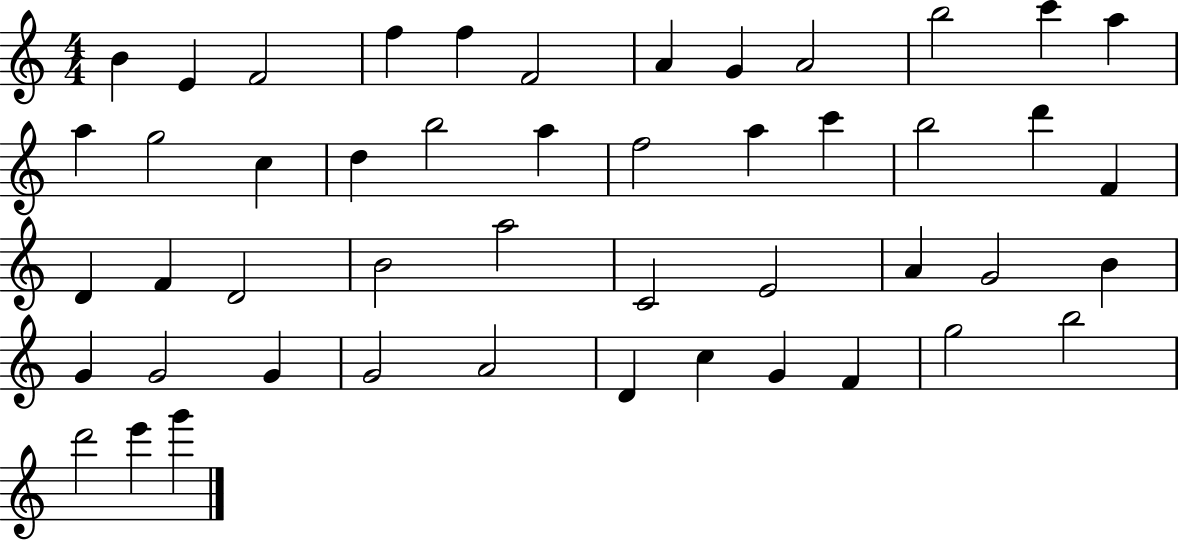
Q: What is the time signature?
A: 4/4